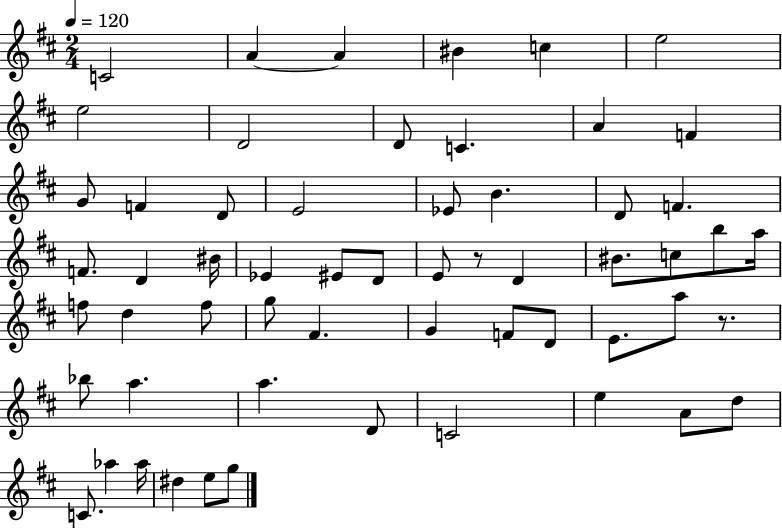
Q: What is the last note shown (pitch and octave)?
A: G5